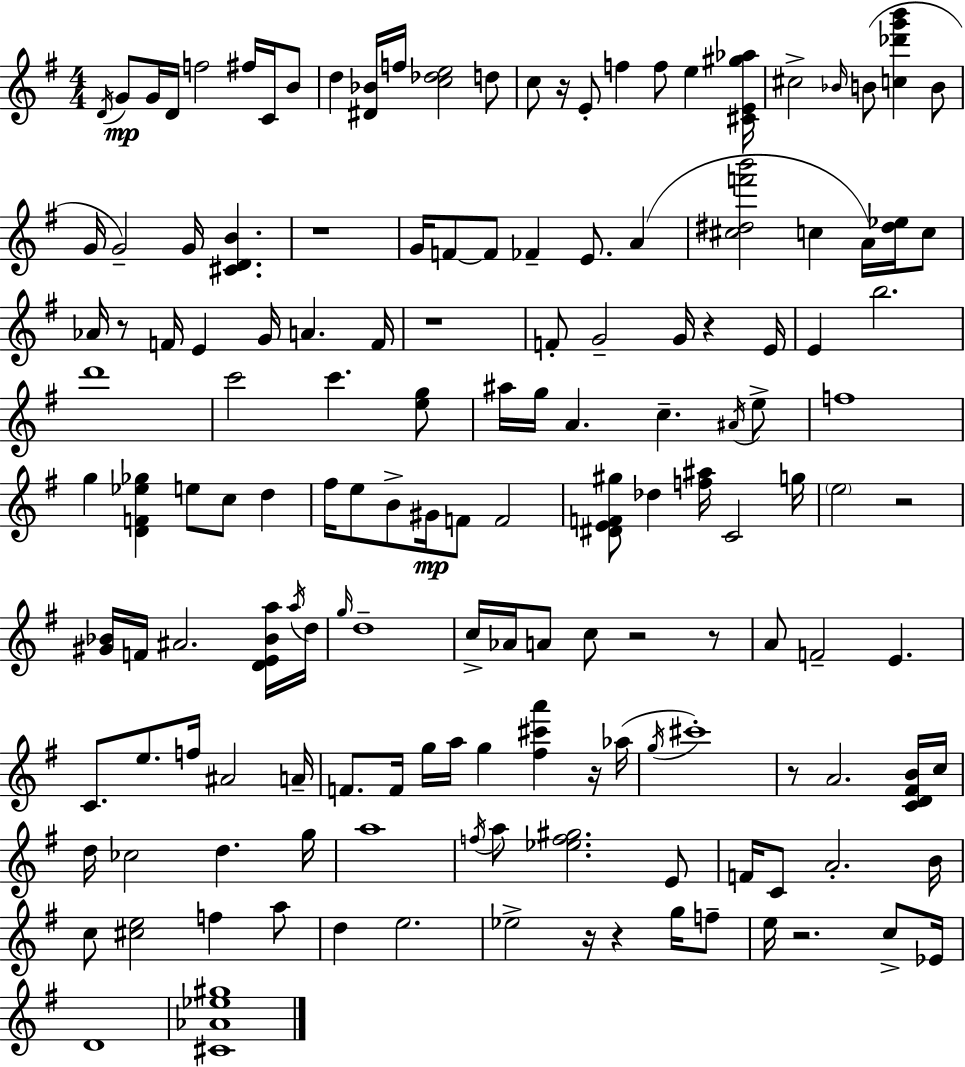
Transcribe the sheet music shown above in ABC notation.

X:1
T:
M:4/4
L:1/8
K:Em
{/D/2} !mp!G G/2 D/2 =f4 ^f/2 C/2 B | d2 [^D_B]/2 =f/2 [c_de]4 =d | c z/2 .E =f2 =f e2 [^CE^g_a]/2 | !accent!^c4 {_B/2} (=B [=c_d'g'=b']2 =B |
G/2 !tenuto!G4) G/2 [^CDB]3 | z8 | G/2 =F- =F !tenuto!_F2 E3/2 (A2 | [^c^d=f'b']4 =c2 A/2) [^d_e]/2 =c |
_A/2 z =F/2 E2 G/2 =A3 =F/2 | z8 | .=F !tenuto!G4 G/2 z2 E/2 | E2 b6 |
d'8 | c'4 c'3 [eg] | ^a/2 g/2 =A3 !tenuto!c3 {/^A/2} !accent!e | =f8 |
g2 [D=F_e_g]2 =e c d2 | f/2 e !accent!B !mp!^G/2 =F =F4 | [^DE=F^g] _d2 [=f^a]/2 C4 =g/2 | e4 z4 |
[^G_B]/2 =F/2 ^A6 [DE_B=a]/2 {/=a/2} d/2 | {g/2} !tenuto!d8 | !accent!c/2 _A/2 =A c z4 z | A !tenuto!=F4 E3 |
C3/2 e3/2 =f/2 ^A4 !tenuto!=A/2 | =F3/2 =F/2 g/2 a/2 g2 [^f^c'a']2 z/2 (_a/2 | {/g/2} .^c'8) | z A6 [CDFB]/2 c/2 |
d/2 _c4 d3 g/2 | a8 | {/=f/2} a [_e=f^g]6 =E | =F/2 C .A6 B/2 |
c [^ce]4 =f2 a | d2 e6 | !accent!_e4 z/2 z2 g/2 !tenuto!=f | e/2 z6 !accent!c _E/2 |
D8 | [^C_A_e^g]8 |]